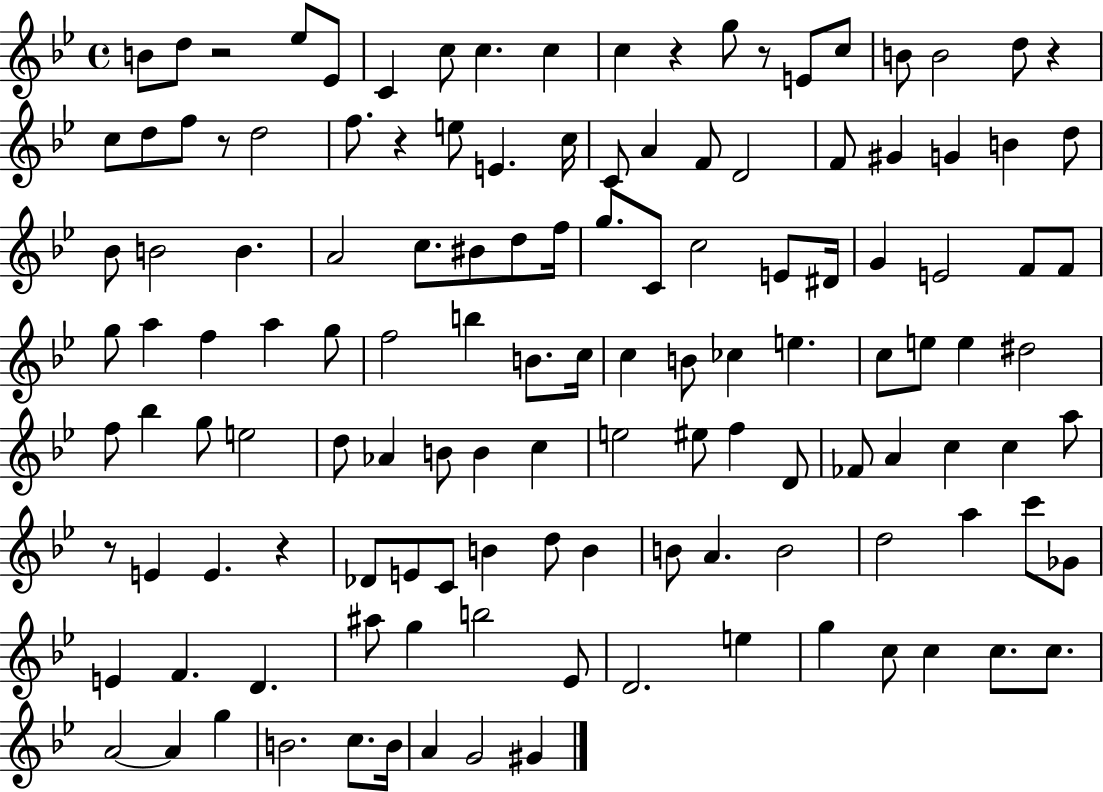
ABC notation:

X:1
T:
M:C
L:1/8
K:Bb
=B d z4 e E | C2 c c3 c2 | c2 z2 g z =E c | =B =B4 d z2 |
c d f z d4 | f3/2 z2 =e =E3 c/2 | C A2 F D4 | F ^G2 =G2 =B2 d |
B =B4 =B3 | A4 c3/2 ^B d f/2 | g3/2 C c4 =E ^D/2 | G2 =E4 F F |
g a2 f2 a2 g | f4 =b2 =B3/2 c/2 | c2 =B _c2 =e3 | c =e =e2 ^d4 |
f b2 g =e4 | d _A2 =B =B2 c2 | =e4 ^e f2 D | _F A2 c2 c2 a |
z =E2 =E3 z2 | _D =E C =B2 =d =B2 | =B A3 =B4 | d4 a2 c' _G |
=E2 F3 D3 | ^a g2 =b4 E | D6 =e2 | g2 c c2 c3/2 c3/2 |
A4- A2 g2 | =B6 c3/2 =B/2 | A2 G4 ^G2 |]